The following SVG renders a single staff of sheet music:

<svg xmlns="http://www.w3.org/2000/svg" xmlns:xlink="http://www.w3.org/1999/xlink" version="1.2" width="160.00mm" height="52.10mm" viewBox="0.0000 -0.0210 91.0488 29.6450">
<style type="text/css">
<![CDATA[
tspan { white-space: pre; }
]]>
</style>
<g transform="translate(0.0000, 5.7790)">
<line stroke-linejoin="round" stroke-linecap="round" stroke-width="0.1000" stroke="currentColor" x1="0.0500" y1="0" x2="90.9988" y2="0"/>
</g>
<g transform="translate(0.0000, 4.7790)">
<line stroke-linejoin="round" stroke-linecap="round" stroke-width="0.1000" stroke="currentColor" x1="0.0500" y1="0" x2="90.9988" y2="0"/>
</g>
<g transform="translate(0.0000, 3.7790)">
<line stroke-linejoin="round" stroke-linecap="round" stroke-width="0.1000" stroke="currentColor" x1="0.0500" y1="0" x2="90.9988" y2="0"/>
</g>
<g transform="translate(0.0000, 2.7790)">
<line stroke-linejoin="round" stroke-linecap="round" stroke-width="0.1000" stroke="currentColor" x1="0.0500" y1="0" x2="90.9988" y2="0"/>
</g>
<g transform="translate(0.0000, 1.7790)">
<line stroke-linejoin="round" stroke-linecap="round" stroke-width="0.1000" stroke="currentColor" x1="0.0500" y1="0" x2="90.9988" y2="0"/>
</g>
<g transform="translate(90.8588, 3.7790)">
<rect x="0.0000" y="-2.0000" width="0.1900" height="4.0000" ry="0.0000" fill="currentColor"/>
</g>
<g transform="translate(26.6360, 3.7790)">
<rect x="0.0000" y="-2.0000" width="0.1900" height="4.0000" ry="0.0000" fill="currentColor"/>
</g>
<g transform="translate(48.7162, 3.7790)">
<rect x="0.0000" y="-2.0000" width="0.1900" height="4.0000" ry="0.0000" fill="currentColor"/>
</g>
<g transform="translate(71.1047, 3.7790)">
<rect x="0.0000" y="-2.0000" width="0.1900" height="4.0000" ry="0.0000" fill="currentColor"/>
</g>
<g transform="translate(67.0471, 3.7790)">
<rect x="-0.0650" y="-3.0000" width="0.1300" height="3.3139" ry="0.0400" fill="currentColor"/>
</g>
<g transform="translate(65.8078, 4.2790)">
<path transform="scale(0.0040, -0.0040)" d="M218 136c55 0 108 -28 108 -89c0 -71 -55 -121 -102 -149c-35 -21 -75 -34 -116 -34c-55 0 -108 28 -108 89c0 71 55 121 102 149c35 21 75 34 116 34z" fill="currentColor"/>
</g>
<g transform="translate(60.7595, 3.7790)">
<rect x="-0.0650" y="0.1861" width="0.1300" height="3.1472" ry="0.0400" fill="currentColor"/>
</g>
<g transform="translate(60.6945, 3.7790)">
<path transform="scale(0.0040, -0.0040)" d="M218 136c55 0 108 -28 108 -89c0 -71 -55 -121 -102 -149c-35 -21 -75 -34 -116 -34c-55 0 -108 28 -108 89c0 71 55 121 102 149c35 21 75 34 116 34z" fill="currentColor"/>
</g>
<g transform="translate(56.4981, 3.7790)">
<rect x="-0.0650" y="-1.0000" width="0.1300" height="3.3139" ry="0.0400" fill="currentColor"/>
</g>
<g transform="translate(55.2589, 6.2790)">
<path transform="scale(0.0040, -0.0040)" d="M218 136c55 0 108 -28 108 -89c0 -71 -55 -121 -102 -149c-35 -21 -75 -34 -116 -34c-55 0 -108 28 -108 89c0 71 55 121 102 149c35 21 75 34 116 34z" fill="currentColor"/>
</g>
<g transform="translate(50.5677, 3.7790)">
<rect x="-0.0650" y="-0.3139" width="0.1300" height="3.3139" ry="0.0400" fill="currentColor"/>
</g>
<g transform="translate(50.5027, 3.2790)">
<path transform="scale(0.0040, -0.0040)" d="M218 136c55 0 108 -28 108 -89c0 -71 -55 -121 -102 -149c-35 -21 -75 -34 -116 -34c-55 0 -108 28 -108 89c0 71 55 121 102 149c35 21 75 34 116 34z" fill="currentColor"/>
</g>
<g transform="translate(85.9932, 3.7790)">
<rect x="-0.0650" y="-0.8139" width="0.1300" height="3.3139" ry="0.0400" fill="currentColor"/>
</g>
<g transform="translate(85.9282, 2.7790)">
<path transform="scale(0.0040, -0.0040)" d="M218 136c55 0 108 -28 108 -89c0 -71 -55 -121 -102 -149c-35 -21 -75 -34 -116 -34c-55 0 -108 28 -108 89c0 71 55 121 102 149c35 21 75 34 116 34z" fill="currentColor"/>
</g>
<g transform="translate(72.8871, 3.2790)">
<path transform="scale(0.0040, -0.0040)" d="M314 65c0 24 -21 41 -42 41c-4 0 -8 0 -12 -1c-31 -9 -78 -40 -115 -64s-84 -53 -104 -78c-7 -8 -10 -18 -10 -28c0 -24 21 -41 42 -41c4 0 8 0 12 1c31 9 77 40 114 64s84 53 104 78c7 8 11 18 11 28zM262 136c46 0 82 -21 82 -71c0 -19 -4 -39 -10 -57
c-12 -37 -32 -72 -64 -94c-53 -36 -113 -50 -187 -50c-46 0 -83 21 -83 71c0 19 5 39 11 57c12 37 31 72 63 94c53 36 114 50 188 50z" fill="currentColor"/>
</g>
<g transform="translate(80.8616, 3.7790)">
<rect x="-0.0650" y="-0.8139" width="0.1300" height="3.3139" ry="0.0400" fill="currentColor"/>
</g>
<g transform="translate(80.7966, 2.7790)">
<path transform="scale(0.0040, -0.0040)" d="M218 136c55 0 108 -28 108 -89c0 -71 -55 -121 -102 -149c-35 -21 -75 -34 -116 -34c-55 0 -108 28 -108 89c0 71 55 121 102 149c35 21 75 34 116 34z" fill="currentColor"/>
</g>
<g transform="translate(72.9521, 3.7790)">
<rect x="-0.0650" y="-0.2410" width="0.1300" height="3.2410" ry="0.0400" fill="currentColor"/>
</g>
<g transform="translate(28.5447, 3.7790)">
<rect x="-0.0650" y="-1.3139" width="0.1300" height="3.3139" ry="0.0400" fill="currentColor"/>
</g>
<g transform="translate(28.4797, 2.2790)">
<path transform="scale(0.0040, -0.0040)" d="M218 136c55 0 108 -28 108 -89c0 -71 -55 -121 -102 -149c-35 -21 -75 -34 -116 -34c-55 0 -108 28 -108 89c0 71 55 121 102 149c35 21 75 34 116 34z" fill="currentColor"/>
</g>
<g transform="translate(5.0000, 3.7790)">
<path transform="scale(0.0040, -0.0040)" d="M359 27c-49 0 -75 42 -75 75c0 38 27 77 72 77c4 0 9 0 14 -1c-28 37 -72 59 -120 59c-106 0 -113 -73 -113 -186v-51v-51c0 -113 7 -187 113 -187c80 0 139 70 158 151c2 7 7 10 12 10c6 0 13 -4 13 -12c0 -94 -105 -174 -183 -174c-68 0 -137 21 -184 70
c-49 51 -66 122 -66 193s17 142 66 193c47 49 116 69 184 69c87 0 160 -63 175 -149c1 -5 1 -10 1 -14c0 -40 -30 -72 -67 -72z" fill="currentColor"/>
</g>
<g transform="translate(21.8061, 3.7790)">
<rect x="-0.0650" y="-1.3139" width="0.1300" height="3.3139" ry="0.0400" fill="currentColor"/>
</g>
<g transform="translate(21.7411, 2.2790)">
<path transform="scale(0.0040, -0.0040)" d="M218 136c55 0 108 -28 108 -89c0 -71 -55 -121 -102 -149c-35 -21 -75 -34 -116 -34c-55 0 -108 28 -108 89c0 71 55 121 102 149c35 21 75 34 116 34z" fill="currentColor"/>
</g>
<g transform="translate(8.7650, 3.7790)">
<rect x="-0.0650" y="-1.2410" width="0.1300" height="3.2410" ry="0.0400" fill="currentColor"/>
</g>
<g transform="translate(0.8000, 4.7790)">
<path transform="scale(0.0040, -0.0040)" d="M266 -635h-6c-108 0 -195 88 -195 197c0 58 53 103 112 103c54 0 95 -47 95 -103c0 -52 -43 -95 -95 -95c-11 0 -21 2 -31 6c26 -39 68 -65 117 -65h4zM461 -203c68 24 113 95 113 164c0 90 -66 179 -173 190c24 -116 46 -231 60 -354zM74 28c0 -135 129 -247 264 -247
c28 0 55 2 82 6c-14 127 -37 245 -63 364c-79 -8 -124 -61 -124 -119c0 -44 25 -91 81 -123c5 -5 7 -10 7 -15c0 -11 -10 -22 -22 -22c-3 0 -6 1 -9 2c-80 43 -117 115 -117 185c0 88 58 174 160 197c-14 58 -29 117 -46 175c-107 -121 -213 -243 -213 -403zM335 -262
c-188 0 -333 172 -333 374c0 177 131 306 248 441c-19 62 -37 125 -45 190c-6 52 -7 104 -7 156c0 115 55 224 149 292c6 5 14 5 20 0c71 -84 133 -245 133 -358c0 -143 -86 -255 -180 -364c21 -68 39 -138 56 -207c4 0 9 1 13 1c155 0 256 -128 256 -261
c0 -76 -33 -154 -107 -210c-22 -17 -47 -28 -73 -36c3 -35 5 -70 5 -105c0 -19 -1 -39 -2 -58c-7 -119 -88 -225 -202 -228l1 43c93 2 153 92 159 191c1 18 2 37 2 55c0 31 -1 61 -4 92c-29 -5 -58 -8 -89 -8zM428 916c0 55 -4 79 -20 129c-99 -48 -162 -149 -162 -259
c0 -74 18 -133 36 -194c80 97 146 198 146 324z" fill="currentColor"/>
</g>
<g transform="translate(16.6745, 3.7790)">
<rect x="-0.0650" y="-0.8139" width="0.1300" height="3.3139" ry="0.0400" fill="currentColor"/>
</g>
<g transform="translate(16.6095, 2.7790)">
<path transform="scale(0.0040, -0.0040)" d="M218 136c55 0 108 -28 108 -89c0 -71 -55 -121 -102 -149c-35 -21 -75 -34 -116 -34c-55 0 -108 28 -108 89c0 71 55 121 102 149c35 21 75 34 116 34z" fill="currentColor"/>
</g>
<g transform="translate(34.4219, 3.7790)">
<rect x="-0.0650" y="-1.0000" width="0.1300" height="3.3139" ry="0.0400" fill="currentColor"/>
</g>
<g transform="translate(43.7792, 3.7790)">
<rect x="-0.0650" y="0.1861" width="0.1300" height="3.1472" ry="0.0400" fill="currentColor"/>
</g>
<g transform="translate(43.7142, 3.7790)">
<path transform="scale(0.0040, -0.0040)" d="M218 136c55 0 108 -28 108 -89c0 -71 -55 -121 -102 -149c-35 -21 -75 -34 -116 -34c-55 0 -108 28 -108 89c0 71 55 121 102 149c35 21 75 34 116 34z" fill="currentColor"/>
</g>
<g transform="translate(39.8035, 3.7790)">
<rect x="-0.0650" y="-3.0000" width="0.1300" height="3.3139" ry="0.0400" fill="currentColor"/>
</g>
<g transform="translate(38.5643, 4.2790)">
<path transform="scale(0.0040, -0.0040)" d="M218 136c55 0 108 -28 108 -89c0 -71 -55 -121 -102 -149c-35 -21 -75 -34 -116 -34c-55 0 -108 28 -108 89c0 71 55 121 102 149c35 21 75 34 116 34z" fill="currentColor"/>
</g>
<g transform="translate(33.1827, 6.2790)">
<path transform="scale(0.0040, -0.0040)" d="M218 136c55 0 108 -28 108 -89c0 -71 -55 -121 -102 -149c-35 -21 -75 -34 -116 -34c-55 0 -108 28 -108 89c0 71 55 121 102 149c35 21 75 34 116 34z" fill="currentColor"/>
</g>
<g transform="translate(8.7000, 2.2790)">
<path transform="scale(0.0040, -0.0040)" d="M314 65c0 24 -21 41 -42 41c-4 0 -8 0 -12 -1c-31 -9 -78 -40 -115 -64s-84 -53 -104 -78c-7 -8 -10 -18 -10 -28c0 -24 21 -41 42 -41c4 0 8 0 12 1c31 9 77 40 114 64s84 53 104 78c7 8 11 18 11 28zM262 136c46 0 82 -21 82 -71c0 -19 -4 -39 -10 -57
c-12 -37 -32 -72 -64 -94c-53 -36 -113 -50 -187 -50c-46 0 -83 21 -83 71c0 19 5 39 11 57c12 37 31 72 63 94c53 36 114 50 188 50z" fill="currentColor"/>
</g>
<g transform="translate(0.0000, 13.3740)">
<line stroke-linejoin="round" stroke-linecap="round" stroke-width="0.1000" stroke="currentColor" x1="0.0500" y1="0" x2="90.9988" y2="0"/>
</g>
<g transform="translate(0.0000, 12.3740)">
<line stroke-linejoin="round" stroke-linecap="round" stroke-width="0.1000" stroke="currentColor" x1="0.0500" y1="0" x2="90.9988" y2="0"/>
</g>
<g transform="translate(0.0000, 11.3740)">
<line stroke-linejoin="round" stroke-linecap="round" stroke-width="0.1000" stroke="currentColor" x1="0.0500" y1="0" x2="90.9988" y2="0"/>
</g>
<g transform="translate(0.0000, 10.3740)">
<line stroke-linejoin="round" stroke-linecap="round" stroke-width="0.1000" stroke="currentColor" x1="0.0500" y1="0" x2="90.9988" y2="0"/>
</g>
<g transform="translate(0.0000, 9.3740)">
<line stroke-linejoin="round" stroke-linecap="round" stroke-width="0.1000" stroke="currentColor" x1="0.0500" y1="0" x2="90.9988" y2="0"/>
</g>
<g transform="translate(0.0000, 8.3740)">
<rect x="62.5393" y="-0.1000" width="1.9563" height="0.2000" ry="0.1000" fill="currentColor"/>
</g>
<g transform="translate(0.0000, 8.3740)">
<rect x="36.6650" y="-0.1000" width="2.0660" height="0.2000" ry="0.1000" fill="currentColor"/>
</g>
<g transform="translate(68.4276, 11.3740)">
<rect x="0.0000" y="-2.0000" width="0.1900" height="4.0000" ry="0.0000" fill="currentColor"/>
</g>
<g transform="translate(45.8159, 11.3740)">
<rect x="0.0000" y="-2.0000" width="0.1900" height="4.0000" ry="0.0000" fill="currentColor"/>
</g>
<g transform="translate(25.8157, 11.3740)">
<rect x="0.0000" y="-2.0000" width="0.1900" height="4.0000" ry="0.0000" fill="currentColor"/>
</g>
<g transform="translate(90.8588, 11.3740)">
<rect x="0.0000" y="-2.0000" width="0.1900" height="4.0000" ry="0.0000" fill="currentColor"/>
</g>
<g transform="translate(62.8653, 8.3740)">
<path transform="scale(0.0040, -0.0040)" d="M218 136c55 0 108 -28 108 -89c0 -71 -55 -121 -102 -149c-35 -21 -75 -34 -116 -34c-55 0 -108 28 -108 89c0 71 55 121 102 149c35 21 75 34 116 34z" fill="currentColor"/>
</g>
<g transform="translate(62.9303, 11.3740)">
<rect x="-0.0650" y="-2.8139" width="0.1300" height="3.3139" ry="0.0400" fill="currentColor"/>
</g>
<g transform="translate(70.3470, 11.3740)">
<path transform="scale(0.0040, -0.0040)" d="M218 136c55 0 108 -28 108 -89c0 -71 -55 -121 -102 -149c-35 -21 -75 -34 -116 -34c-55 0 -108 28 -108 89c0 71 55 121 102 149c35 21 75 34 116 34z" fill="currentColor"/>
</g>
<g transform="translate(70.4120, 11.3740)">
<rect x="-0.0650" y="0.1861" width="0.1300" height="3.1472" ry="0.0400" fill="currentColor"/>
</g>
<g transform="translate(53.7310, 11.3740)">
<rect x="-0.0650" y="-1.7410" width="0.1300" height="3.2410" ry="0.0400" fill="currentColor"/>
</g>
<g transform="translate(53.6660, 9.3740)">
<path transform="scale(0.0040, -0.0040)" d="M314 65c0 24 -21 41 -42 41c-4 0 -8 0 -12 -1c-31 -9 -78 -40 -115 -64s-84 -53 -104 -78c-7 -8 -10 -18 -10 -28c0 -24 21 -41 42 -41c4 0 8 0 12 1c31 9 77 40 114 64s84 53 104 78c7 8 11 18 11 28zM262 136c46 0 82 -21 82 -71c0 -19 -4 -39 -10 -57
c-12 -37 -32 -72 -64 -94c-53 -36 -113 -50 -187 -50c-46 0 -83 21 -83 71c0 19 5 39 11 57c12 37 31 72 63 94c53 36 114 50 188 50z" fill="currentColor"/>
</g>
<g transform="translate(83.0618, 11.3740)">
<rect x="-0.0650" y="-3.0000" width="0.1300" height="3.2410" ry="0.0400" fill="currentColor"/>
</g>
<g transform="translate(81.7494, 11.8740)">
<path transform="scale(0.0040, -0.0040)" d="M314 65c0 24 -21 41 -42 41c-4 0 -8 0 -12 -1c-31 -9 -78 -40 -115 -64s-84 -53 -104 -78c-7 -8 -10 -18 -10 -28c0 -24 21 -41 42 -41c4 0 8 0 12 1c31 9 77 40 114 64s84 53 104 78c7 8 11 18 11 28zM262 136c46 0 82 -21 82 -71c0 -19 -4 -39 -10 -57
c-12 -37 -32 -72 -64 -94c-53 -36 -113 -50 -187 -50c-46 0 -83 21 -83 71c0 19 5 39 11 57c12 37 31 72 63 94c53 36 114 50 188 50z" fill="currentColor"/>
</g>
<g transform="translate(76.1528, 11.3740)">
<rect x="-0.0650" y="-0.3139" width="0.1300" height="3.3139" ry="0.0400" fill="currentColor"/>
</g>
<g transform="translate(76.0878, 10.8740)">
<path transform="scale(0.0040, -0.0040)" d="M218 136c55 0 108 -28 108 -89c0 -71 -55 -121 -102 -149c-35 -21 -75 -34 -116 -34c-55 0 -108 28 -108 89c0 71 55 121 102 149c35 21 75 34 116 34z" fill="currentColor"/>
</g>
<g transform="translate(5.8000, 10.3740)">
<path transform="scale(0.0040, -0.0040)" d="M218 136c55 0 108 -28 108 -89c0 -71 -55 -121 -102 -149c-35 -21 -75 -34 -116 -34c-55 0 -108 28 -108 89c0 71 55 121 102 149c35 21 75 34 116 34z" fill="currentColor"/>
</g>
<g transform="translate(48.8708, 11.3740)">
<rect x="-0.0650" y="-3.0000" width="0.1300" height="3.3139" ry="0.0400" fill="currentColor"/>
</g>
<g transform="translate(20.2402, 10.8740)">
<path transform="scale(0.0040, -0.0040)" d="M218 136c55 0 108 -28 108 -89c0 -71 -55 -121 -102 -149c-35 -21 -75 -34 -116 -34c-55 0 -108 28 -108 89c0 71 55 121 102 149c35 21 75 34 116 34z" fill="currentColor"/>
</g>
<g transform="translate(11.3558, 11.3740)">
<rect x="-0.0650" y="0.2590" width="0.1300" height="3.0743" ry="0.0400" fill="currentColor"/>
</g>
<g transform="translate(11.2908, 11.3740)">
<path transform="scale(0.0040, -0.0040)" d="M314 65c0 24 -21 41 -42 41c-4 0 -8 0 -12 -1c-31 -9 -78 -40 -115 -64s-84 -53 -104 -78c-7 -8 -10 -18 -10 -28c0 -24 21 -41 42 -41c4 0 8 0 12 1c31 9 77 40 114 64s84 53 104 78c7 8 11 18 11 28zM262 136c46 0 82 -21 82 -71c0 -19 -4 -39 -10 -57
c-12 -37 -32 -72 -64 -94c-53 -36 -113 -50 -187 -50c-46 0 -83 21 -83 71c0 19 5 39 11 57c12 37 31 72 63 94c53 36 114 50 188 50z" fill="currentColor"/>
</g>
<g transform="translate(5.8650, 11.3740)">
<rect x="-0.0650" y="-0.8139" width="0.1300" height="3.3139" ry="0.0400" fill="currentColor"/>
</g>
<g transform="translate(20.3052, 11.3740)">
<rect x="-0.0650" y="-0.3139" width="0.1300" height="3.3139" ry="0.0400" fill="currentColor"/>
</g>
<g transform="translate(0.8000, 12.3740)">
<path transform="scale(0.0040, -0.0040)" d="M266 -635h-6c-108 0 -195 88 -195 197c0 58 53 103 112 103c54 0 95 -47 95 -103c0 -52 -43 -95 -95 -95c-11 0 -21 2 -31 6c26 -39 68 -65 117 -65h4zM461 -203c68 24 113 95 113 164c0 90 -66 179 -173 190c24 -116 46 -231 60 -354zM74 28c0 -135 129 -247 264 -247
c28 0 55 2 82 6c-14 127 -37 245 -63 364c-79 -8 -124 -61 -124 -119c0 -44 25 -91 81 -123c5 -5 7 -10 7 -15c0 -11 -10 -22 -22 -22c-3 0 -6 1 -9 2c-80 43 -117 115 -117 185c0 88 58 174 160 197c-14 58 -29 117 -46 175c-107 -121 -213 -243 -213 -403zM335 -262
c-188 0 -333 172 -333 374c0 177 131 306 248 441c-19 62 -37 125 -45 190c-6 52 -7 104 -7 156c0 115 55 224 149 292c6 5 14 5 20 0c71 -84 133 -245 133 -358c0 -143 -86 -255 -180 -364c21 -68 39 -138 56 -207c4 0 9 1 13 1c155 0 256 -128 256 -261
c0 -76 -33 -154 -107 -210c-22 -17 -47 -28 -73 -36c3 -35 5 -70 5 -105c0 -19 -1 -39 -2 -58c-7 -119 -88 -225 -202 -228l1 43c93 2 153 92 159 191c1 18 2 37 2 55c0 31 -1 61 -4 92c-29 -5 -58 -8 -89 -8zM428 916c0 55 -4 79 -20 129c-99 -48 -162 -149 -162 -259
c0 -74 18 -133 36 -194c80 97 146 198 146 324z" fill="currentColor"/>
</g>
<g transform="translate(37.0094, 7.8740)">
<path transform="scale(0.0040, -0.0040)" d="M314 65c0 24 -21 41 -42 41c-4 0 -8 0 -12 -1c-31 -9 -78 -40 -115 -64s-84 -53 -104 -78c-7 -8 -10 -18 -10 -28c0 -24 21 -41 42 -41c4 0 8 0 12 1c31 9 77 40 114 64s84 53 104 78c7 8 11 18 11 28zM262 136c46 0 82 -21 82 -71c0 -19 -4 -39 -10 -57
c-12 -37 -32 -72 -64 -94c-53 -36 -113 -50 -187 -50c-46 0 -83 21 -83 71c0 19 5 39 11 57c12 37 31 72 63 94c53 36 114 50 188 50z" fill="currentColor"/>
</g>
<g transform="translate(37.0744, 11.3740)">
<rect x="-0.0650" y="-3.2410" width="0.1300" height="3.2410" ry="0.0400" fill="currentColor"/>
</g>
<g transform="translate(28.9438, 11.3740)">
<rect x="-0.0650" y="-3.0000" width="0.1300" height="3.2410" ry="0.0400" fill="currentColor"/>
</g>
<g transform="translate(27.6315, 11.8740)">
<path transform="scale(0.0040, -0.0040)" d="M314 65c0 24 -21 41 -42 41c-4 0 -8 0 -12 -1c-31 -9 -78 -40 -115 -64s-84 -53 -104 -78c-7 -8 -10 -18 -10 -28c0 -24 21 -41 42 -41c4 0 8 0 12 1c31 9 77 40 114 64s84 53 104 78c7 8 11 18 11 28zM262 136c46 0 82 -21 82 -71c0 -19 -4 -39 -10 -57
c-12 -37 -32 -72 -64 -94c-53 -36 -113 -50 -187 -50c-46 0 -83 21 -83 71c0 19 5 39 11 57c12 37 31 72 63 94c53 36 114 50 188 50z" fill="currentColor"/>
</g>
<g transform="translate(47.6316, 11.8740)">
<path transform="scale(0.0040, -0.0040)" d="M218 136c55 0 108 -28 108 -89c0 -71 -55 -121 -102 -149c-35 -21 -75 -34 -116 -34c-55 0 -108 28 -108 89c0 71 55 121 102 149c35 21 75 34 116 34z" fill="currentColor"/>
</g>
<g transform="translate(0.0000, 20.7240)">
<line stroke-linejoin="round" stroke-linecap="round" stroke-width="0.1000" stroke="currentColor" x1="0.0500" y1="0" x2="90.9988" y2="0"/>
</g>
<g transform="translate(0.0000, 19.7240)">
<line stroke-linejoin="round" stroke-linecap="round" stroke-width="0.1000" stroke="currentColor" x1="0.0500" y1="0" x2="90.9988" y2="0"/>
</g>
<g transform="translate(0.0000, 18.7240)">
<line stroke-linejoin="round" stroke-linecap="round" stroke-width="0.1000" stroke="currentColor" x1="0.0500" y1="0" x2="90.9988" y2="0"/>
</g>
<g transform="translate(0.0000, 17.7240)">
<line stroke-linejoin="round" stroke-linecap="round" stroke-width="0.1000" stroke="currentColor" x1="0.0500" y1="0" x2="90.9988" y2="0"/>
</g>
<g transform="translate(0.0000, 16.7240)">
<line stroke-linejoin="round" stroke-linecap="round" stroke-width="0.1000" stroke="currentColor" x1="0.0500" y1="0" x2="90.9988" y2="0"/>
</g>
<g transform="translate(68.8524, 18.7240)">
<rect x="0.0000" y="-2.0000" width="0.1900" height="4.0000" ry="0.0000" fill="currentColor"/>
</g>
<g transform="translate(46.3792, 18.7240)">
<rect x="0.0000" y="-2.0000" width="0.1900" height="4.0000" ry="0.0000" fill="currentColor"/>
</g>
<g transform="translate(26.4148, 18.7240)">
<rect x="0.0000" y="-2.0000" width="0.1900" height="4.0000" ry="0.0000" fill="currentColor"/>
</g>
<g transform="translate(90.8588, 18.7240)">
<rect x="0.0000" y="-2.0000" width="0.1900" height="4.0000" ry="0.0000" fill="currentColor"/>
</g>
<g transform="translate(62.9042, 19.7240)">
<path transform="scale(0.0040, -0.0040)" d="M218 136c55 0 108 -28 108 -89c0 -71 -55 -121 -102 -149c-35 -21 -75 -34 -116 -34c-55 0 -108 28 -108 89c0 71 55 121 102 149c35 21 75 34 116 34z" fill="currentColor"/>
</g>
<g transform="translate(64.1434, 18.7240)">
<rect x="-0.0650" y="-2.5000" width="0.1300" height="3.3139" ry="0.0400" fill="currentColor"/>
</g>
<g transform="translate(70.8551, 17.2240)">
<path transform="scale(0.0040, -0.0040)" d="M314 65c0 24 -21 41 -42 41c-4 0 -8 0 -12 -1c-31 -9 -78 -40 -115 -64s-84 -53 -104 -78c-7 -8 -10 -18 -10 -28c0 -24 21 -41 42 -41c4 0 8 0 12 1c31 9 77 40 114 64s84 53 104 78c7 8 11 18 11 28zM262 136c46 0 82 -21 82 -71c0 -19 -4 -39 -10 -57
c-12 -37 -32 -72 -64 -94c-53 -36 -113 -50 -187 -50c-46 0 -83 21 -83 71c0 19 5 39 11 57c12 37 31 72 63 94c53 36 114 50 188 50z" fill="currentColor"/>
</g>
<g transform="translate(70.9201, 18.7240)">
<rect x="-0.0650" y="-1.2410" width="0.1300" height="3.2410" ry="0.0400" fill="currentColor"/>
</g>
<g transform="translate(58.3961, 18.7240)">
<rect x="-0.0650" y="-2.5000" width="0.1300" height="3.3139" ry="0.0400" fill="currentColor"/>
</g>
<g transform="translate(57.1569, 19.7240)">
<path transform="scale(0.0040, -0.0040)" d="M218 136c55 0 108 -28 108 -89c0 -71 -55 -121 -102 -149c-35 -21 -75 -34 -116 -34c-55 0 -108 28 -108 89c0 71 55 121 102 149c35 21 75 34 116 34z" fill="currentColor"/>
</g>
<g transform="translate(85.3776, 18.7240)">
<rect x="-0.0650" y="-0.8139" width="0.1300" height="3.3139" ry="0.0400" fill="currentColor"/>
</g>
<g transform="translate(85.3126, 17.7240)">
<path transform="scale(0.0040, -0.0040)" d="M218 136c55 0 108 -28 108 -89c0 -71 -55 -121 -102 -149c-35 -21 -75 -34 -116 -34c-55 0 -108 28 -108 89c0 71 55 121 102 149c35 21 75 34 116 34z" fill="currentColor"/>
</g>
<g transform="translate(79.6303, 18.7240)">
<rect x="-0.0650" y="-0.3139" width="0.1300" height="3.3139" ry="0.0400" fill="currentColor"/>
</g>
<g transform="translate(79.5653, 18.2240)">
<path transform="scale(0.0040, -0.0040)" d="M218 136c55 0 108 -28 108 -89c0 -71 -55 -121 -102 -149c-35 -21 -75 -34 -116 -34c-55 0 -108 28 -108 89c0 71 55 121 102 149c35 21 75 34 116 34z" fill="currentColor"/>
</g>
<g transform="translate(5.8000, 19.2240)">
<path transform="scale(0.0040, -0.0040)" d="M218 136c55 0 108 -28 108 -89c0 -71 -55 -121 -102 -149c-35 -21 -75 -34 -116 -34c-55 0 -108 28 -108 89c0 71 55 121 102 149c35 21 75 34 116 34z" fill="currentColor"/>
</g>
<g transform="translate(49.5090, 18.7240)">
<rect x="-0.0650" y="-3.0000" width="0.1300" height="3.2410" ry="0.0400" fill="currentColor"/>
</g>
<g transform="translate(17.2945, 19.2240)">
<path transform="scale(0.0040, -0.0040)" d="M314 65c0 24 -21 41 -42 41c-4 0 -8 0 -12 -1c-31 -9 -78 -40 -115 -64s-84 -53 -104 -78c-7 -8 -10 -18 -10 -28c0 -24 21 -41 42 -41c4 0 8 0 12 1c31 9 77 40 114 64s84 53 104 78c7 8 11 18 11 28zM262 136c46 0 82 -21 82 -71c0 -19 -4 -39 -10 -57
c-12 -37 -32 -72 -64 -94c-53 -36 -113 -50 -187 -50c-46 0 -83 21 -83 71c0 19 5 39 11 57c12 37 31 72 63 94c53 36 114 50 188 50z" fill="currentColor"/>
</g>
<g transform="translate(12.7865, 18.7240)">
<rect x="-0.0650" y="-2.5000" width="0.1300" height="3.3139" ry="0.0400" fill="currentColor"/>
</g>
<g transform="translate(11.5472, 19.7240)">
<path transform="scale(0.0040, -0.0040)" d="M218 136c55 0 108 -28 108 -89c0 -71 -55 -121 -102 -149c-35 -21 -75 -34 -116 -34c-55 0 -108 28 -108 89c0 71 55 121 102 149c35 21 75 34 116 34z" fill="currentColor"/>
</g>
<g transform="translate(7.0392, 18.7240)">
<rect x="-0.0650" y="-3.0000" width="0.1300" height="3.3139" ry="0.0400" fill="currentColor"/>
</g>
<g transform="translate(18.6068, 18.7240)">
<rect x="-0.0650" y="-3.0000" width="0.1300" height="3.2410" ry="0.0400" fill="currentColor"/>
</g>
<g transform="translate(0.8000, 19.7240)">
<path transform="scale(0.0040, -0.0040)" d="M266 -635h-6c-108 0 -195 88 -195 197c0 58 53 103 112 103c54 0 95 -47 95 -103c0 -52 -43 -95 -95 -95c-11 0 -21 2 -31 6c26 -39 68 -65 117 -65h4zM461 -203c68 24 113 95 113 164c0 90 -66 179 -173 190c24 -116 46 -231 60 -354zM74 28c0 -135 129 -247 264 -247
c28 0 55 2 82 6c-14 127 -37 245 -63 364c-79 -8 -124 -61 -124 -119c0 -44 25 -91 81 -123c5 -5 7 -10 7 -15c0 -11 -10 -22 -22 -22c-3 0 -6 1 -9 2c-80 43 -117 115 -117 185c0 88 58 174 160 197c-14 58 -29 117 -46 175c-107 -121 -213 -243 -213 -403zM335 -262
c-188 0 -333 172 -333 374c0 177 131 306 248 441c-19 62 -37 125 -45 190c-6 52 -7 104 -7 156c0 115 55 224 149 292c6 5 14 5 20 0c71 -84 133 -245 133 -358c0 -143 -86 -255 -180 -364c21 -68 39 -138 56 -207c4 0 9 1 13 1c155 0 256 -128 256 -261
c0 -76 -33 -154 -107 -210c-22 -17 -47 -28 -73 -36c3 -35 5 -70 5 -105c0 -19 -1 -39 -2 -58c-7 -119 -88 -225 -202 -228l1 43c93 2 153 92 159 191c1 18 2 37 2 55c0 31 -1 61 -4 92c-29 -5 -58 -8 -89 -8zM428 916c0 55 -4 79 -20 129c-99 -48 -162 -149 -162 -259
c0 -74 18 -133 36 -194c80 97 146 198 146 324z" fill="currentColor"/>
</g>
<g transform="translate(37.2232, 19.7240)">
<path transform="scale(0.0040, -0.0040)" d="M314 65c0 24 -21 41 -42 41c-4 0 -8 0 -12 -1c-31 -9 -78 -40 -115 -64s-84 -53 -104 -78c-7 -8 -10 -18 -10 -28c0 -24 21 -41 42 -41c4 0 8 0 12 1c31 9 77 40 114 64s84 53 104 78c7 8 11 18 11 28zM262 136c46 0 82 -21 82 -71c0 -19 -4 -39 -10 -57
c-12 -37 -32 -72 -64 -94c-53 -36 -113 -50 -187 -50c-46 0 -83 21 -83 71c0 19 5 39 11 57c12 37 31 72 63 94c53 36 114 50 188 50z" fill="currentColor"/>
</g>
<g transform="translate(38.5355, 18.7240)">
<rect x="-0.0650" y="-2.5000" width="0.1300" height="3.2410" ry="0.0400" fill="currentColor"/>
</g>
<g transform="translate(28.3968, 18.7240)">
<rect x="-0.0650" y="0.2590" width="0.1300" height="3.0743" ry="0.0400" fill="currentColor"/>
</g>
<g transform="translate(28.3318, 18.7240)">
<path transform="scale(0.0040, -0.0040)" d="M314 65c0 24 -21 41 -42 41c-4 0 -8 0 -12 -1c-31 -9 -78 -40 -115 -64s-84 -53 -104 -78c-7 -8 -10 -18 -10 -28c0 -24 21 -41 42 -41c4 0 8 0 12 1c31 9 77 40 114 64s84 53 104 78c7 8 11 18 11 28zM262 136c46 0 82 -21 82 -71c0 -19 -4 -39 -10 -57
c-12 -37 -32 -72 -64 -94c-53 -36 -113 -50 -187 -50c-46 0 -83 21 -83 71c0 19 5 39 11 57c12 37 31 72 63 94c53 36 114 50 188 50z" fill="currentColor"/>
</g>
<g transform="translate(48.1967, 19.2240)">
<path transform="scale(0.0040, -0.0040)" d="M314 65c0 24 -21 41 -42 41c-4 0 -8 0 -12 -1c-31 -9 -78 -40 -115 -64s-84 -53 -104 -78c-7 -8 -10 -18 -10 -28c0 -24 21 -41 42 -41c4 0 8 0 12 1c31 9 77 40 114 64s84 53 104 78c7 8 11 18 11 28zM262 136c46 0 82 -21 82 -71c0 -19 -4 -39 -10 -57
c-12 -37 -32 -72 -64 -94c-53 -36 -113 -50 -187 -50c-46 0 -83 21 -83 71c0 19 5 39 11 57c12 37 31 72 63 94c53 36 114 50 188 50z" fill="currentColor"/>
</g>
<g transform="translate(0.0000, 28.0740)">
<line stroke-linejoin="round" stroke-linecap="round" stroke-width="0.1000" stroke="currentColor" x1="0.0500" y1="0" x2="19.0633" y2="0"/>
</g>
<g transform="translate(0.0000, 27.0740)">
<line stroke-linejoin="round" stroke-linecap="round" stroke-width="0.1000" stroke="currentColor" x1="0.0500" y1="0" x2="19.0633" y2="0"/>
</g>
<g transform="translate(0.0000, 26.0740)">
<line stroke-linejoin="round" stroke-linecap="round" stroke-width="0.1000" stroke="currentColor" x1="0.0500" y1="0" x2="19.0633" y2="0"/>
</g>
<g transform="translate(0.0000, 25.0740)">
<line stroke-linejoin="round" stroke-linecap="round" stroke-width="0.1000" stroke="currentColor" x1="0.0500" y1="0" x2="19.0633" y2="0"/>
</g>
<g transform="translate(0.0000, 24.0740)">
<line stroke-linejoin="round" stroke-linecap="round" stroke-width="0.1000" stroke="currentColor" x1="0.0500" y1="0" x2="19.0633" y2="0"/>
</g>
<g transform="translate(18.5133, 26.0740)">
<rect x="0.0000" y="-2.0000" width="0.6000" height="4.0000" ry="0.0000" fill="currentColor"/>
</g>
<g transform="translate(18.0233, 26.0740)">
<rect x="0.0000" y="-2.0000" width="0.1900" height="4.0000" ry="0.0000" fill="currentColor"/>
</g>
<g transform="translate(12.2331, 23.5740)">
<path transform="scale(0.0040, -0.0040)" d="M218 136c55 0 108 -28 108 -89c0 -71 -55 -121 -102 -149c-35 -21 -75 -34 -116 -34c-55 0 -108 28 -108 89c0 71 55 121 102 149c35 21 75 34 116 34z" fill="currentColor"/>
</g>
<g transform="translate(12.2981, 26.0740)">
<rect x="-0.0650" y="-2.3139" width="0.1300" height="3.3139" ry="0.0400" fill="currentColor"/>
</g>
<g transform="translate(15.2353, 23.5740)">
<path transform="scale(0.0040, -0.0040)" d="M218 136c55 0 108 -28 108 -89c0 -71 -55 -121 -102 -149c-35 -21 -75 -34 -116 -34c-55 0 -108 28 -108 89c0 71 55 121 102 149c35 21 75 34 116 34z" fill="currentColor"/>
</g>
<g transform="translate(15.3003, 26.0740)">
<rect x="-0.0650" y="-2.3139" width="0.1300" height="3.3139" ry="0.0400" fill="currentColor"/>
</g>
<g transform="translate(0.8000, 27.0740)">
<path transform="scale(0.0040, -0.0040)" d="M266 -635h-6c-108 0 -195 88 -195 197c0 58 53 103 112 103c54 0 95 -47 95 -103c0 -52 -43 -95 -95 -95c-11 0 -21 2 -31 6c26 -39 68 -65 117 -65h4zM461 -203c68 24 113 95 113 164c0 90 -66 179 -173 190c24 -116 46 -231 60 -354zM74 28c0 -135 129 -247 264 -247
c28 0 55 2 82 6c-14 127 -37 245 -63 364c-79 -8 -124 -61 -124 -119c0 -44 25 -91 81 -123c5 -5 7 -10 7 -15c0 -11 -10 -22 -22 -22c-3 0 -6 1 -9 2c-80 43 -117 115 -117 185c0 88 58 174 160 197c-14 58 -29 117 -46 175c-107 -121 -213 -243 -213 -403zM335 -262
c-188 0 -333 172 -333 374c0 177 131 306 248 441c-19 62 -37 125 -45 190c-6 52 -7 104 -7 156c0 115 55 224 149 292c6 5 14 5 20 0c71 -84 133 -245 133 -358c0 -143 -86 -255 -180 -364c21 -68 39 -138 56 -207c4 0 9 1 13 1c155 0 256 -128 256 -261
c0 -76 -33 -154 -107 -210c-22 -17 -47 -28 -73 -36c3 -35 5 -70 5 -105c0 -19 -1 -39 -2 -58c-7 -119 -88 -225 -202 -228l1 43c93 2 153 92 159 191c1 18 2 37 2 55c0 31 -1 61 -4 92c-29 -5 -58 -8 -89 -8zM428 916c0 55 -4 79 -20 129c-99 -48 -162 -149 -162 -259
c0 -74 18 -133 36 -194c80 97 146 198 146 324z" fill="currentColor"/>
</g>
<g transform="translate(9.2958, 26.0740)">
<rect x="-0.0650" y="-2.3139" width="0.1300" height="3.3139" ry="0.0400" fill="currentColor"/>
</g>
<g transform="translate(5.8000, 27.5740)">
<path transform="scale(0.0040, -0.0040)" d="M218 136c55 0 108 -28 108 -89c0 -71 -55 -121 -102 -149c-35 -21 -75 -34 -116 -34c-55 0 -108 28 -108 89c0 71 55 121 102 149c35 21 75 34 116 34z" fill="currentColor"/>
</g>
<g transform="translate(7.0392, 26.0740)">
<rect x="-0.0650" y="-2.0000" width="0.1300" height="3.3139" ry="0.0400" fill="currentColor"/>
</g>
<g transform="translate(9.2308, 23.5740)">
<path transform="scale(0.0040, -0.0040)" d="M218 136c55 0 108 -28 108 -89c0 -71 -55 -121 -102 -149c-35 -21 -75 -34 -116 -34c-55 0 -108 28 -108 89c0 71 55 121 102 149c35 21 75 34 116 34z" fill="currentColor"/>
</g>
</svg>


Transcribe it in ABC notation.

X:1
T:
M:C
L:1/8
K:C
e4 d2 e2 | e2 D2 A2 B2 | c2 D2 B2 A2 | c4 d2 d2 |
d2 B4 c2 | A4 b4 | A2 f4 a2 | B2 c2 A4 |
A2 G2 A4 | B4 G4 | A4 G2 G2 | e4 c2 d2 |
F2 g2 g2 g2 |]